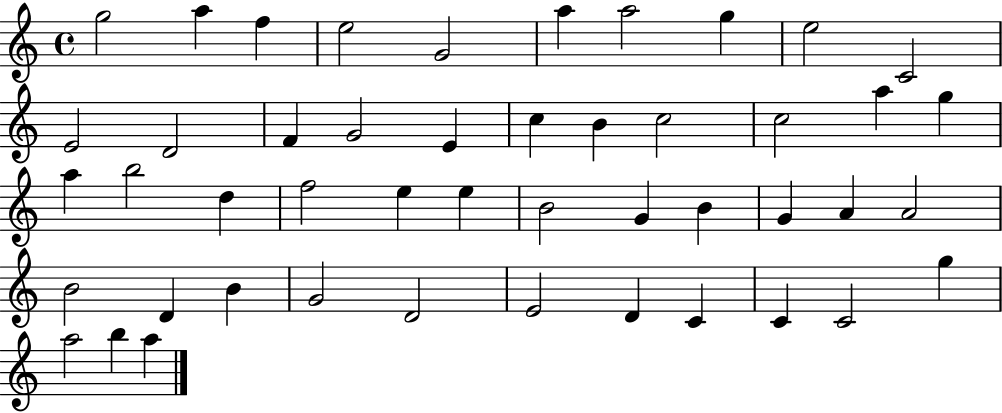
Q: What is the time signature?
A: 4/4